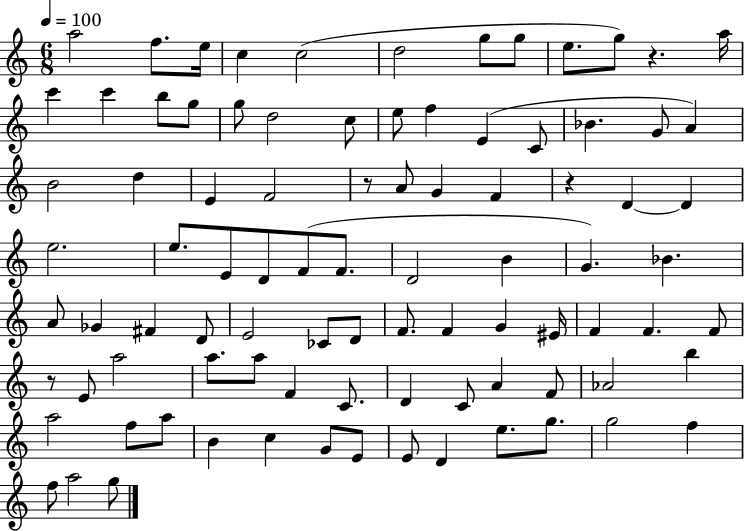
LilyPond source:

{
  \clef treble
  \numericTimeSignature
  \time 6/8
  \key c \major
  \tempo 4 = 100
  a''2 f''8. e''16 | c''4 c''2( | d''2 g''8 g''8 | e''8. g''8) r4. a''16 | \break c'''4 c'''4 b''8 g''8 | g''8 d''2 c''8 | e''8 f''4 e'4( c'8 | bes'4. g'8 a'4) | \break b'2 d''4 | e'4 f'2 | r8 a'8 g'4 f'4 | r4 d'4~ d'4 | \break e''2. | e''8. e'8 d'8 f'8( f'8. | d'2 b'4 | g'4.) bes'4. | \break a'8 ges'4 fis'4 d'8 | e'2 ces'8 d'8 | f'8. f'4 g'4 eis'16 | f'4 f'4. f'8 | \break r8 e'8 a''2 | a''8. a''8 f'4 c'8. | d'4 c'8 a'4 f'8 | aes'2 b''4 | \break a''2 f''8 a''8 | b'4 c''4 g'8 e'8 | e'8 d'4 e''8. g''8. | g''2 f''4 | \break f''8 a''2 g''8 | \bar "|."
}